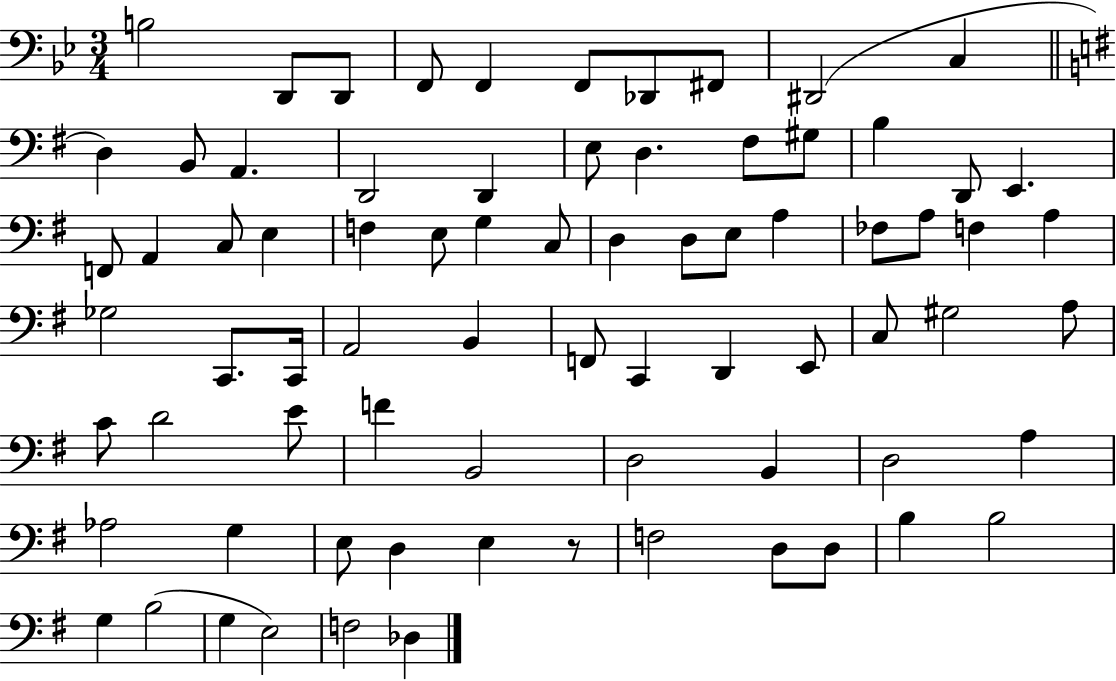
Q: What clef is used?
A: bass